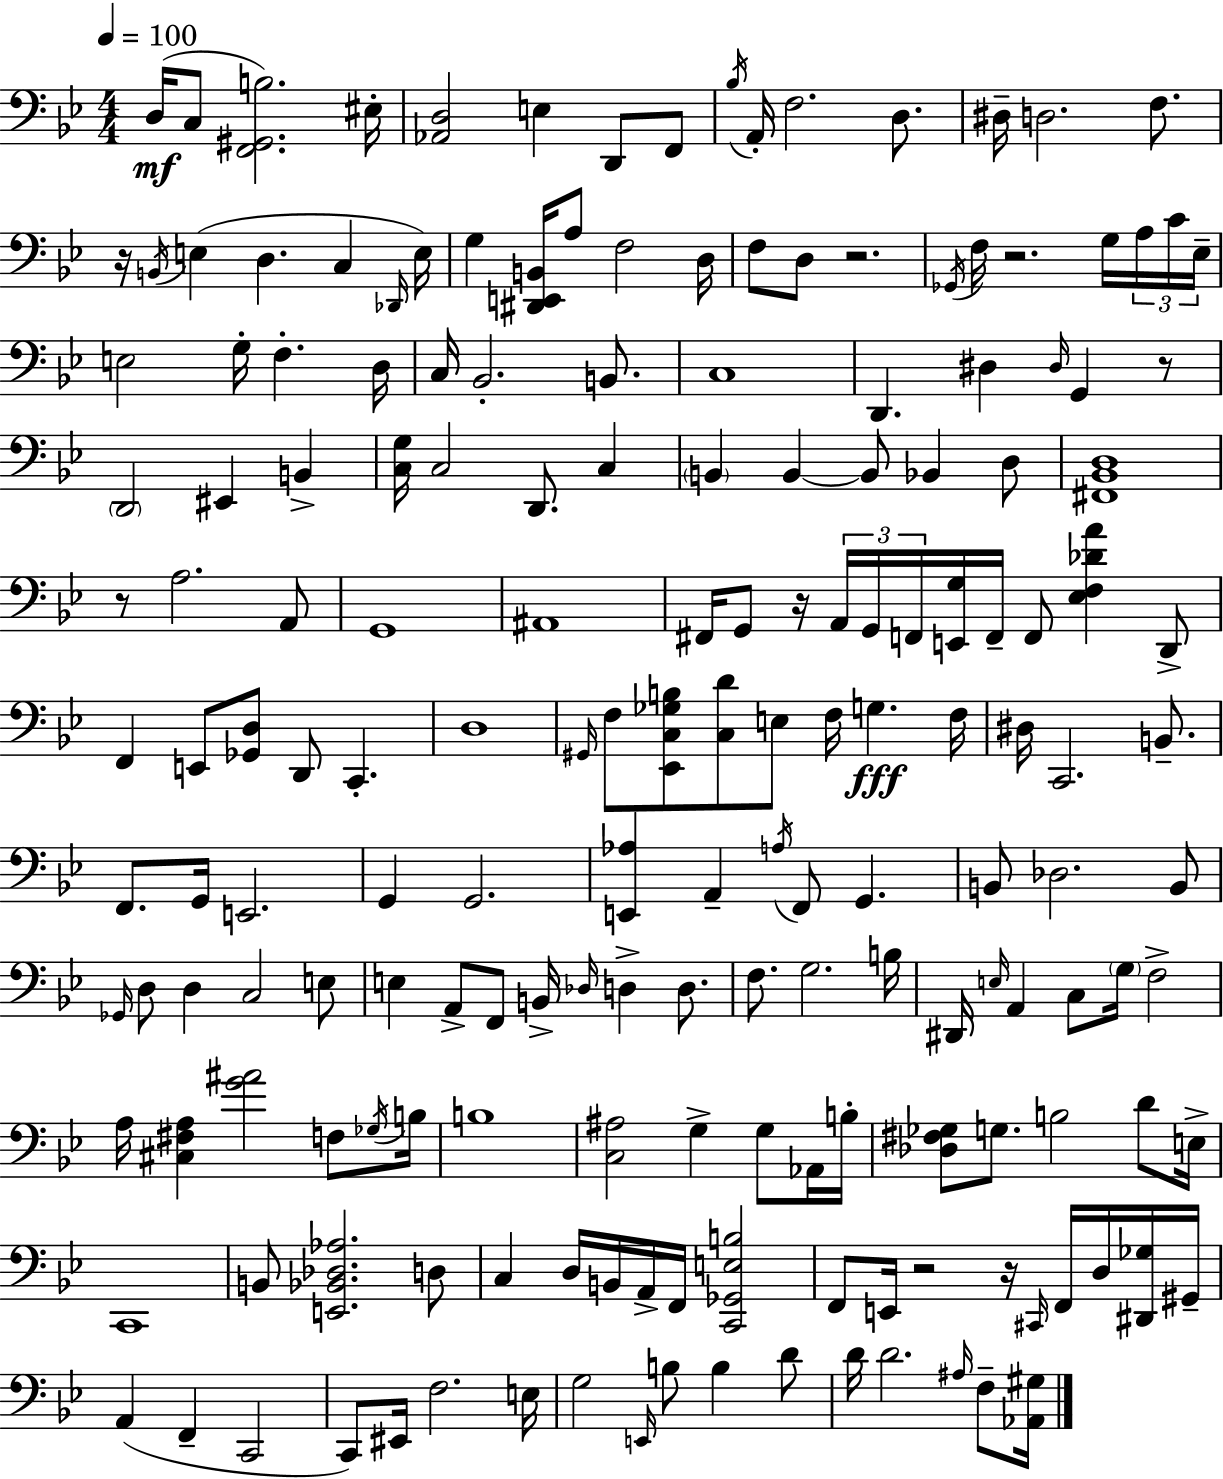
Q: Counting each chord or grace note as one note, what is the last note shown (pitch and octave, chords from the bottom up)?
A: [Ab2,G#3]